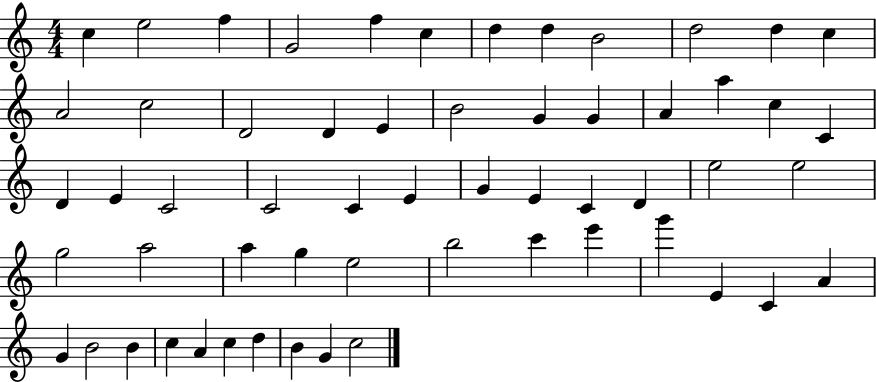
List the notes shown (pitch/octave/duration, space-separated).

C5/q E5/h F5/q G4/h F5/q C5/q D5/q D5/q B4/h D5/h D5/q C5/q A4/h C5/h D4/h D4/q E4/q B4/h G4/q G4/q A4/q A5/q C5/q C4/q D4/q E4/q C4/h C4/h C4/q E4/q G4/q E4/q C4/q D4/q E5/h E5/h G5/h A5/h A5/q G5/q E5/h B5/h C6/q E6/q G6/q E4/q C4/q A4/q G4/q B4/h B4/q C5/q A4/q C5/q D5/q B4/q G4/q C5/h